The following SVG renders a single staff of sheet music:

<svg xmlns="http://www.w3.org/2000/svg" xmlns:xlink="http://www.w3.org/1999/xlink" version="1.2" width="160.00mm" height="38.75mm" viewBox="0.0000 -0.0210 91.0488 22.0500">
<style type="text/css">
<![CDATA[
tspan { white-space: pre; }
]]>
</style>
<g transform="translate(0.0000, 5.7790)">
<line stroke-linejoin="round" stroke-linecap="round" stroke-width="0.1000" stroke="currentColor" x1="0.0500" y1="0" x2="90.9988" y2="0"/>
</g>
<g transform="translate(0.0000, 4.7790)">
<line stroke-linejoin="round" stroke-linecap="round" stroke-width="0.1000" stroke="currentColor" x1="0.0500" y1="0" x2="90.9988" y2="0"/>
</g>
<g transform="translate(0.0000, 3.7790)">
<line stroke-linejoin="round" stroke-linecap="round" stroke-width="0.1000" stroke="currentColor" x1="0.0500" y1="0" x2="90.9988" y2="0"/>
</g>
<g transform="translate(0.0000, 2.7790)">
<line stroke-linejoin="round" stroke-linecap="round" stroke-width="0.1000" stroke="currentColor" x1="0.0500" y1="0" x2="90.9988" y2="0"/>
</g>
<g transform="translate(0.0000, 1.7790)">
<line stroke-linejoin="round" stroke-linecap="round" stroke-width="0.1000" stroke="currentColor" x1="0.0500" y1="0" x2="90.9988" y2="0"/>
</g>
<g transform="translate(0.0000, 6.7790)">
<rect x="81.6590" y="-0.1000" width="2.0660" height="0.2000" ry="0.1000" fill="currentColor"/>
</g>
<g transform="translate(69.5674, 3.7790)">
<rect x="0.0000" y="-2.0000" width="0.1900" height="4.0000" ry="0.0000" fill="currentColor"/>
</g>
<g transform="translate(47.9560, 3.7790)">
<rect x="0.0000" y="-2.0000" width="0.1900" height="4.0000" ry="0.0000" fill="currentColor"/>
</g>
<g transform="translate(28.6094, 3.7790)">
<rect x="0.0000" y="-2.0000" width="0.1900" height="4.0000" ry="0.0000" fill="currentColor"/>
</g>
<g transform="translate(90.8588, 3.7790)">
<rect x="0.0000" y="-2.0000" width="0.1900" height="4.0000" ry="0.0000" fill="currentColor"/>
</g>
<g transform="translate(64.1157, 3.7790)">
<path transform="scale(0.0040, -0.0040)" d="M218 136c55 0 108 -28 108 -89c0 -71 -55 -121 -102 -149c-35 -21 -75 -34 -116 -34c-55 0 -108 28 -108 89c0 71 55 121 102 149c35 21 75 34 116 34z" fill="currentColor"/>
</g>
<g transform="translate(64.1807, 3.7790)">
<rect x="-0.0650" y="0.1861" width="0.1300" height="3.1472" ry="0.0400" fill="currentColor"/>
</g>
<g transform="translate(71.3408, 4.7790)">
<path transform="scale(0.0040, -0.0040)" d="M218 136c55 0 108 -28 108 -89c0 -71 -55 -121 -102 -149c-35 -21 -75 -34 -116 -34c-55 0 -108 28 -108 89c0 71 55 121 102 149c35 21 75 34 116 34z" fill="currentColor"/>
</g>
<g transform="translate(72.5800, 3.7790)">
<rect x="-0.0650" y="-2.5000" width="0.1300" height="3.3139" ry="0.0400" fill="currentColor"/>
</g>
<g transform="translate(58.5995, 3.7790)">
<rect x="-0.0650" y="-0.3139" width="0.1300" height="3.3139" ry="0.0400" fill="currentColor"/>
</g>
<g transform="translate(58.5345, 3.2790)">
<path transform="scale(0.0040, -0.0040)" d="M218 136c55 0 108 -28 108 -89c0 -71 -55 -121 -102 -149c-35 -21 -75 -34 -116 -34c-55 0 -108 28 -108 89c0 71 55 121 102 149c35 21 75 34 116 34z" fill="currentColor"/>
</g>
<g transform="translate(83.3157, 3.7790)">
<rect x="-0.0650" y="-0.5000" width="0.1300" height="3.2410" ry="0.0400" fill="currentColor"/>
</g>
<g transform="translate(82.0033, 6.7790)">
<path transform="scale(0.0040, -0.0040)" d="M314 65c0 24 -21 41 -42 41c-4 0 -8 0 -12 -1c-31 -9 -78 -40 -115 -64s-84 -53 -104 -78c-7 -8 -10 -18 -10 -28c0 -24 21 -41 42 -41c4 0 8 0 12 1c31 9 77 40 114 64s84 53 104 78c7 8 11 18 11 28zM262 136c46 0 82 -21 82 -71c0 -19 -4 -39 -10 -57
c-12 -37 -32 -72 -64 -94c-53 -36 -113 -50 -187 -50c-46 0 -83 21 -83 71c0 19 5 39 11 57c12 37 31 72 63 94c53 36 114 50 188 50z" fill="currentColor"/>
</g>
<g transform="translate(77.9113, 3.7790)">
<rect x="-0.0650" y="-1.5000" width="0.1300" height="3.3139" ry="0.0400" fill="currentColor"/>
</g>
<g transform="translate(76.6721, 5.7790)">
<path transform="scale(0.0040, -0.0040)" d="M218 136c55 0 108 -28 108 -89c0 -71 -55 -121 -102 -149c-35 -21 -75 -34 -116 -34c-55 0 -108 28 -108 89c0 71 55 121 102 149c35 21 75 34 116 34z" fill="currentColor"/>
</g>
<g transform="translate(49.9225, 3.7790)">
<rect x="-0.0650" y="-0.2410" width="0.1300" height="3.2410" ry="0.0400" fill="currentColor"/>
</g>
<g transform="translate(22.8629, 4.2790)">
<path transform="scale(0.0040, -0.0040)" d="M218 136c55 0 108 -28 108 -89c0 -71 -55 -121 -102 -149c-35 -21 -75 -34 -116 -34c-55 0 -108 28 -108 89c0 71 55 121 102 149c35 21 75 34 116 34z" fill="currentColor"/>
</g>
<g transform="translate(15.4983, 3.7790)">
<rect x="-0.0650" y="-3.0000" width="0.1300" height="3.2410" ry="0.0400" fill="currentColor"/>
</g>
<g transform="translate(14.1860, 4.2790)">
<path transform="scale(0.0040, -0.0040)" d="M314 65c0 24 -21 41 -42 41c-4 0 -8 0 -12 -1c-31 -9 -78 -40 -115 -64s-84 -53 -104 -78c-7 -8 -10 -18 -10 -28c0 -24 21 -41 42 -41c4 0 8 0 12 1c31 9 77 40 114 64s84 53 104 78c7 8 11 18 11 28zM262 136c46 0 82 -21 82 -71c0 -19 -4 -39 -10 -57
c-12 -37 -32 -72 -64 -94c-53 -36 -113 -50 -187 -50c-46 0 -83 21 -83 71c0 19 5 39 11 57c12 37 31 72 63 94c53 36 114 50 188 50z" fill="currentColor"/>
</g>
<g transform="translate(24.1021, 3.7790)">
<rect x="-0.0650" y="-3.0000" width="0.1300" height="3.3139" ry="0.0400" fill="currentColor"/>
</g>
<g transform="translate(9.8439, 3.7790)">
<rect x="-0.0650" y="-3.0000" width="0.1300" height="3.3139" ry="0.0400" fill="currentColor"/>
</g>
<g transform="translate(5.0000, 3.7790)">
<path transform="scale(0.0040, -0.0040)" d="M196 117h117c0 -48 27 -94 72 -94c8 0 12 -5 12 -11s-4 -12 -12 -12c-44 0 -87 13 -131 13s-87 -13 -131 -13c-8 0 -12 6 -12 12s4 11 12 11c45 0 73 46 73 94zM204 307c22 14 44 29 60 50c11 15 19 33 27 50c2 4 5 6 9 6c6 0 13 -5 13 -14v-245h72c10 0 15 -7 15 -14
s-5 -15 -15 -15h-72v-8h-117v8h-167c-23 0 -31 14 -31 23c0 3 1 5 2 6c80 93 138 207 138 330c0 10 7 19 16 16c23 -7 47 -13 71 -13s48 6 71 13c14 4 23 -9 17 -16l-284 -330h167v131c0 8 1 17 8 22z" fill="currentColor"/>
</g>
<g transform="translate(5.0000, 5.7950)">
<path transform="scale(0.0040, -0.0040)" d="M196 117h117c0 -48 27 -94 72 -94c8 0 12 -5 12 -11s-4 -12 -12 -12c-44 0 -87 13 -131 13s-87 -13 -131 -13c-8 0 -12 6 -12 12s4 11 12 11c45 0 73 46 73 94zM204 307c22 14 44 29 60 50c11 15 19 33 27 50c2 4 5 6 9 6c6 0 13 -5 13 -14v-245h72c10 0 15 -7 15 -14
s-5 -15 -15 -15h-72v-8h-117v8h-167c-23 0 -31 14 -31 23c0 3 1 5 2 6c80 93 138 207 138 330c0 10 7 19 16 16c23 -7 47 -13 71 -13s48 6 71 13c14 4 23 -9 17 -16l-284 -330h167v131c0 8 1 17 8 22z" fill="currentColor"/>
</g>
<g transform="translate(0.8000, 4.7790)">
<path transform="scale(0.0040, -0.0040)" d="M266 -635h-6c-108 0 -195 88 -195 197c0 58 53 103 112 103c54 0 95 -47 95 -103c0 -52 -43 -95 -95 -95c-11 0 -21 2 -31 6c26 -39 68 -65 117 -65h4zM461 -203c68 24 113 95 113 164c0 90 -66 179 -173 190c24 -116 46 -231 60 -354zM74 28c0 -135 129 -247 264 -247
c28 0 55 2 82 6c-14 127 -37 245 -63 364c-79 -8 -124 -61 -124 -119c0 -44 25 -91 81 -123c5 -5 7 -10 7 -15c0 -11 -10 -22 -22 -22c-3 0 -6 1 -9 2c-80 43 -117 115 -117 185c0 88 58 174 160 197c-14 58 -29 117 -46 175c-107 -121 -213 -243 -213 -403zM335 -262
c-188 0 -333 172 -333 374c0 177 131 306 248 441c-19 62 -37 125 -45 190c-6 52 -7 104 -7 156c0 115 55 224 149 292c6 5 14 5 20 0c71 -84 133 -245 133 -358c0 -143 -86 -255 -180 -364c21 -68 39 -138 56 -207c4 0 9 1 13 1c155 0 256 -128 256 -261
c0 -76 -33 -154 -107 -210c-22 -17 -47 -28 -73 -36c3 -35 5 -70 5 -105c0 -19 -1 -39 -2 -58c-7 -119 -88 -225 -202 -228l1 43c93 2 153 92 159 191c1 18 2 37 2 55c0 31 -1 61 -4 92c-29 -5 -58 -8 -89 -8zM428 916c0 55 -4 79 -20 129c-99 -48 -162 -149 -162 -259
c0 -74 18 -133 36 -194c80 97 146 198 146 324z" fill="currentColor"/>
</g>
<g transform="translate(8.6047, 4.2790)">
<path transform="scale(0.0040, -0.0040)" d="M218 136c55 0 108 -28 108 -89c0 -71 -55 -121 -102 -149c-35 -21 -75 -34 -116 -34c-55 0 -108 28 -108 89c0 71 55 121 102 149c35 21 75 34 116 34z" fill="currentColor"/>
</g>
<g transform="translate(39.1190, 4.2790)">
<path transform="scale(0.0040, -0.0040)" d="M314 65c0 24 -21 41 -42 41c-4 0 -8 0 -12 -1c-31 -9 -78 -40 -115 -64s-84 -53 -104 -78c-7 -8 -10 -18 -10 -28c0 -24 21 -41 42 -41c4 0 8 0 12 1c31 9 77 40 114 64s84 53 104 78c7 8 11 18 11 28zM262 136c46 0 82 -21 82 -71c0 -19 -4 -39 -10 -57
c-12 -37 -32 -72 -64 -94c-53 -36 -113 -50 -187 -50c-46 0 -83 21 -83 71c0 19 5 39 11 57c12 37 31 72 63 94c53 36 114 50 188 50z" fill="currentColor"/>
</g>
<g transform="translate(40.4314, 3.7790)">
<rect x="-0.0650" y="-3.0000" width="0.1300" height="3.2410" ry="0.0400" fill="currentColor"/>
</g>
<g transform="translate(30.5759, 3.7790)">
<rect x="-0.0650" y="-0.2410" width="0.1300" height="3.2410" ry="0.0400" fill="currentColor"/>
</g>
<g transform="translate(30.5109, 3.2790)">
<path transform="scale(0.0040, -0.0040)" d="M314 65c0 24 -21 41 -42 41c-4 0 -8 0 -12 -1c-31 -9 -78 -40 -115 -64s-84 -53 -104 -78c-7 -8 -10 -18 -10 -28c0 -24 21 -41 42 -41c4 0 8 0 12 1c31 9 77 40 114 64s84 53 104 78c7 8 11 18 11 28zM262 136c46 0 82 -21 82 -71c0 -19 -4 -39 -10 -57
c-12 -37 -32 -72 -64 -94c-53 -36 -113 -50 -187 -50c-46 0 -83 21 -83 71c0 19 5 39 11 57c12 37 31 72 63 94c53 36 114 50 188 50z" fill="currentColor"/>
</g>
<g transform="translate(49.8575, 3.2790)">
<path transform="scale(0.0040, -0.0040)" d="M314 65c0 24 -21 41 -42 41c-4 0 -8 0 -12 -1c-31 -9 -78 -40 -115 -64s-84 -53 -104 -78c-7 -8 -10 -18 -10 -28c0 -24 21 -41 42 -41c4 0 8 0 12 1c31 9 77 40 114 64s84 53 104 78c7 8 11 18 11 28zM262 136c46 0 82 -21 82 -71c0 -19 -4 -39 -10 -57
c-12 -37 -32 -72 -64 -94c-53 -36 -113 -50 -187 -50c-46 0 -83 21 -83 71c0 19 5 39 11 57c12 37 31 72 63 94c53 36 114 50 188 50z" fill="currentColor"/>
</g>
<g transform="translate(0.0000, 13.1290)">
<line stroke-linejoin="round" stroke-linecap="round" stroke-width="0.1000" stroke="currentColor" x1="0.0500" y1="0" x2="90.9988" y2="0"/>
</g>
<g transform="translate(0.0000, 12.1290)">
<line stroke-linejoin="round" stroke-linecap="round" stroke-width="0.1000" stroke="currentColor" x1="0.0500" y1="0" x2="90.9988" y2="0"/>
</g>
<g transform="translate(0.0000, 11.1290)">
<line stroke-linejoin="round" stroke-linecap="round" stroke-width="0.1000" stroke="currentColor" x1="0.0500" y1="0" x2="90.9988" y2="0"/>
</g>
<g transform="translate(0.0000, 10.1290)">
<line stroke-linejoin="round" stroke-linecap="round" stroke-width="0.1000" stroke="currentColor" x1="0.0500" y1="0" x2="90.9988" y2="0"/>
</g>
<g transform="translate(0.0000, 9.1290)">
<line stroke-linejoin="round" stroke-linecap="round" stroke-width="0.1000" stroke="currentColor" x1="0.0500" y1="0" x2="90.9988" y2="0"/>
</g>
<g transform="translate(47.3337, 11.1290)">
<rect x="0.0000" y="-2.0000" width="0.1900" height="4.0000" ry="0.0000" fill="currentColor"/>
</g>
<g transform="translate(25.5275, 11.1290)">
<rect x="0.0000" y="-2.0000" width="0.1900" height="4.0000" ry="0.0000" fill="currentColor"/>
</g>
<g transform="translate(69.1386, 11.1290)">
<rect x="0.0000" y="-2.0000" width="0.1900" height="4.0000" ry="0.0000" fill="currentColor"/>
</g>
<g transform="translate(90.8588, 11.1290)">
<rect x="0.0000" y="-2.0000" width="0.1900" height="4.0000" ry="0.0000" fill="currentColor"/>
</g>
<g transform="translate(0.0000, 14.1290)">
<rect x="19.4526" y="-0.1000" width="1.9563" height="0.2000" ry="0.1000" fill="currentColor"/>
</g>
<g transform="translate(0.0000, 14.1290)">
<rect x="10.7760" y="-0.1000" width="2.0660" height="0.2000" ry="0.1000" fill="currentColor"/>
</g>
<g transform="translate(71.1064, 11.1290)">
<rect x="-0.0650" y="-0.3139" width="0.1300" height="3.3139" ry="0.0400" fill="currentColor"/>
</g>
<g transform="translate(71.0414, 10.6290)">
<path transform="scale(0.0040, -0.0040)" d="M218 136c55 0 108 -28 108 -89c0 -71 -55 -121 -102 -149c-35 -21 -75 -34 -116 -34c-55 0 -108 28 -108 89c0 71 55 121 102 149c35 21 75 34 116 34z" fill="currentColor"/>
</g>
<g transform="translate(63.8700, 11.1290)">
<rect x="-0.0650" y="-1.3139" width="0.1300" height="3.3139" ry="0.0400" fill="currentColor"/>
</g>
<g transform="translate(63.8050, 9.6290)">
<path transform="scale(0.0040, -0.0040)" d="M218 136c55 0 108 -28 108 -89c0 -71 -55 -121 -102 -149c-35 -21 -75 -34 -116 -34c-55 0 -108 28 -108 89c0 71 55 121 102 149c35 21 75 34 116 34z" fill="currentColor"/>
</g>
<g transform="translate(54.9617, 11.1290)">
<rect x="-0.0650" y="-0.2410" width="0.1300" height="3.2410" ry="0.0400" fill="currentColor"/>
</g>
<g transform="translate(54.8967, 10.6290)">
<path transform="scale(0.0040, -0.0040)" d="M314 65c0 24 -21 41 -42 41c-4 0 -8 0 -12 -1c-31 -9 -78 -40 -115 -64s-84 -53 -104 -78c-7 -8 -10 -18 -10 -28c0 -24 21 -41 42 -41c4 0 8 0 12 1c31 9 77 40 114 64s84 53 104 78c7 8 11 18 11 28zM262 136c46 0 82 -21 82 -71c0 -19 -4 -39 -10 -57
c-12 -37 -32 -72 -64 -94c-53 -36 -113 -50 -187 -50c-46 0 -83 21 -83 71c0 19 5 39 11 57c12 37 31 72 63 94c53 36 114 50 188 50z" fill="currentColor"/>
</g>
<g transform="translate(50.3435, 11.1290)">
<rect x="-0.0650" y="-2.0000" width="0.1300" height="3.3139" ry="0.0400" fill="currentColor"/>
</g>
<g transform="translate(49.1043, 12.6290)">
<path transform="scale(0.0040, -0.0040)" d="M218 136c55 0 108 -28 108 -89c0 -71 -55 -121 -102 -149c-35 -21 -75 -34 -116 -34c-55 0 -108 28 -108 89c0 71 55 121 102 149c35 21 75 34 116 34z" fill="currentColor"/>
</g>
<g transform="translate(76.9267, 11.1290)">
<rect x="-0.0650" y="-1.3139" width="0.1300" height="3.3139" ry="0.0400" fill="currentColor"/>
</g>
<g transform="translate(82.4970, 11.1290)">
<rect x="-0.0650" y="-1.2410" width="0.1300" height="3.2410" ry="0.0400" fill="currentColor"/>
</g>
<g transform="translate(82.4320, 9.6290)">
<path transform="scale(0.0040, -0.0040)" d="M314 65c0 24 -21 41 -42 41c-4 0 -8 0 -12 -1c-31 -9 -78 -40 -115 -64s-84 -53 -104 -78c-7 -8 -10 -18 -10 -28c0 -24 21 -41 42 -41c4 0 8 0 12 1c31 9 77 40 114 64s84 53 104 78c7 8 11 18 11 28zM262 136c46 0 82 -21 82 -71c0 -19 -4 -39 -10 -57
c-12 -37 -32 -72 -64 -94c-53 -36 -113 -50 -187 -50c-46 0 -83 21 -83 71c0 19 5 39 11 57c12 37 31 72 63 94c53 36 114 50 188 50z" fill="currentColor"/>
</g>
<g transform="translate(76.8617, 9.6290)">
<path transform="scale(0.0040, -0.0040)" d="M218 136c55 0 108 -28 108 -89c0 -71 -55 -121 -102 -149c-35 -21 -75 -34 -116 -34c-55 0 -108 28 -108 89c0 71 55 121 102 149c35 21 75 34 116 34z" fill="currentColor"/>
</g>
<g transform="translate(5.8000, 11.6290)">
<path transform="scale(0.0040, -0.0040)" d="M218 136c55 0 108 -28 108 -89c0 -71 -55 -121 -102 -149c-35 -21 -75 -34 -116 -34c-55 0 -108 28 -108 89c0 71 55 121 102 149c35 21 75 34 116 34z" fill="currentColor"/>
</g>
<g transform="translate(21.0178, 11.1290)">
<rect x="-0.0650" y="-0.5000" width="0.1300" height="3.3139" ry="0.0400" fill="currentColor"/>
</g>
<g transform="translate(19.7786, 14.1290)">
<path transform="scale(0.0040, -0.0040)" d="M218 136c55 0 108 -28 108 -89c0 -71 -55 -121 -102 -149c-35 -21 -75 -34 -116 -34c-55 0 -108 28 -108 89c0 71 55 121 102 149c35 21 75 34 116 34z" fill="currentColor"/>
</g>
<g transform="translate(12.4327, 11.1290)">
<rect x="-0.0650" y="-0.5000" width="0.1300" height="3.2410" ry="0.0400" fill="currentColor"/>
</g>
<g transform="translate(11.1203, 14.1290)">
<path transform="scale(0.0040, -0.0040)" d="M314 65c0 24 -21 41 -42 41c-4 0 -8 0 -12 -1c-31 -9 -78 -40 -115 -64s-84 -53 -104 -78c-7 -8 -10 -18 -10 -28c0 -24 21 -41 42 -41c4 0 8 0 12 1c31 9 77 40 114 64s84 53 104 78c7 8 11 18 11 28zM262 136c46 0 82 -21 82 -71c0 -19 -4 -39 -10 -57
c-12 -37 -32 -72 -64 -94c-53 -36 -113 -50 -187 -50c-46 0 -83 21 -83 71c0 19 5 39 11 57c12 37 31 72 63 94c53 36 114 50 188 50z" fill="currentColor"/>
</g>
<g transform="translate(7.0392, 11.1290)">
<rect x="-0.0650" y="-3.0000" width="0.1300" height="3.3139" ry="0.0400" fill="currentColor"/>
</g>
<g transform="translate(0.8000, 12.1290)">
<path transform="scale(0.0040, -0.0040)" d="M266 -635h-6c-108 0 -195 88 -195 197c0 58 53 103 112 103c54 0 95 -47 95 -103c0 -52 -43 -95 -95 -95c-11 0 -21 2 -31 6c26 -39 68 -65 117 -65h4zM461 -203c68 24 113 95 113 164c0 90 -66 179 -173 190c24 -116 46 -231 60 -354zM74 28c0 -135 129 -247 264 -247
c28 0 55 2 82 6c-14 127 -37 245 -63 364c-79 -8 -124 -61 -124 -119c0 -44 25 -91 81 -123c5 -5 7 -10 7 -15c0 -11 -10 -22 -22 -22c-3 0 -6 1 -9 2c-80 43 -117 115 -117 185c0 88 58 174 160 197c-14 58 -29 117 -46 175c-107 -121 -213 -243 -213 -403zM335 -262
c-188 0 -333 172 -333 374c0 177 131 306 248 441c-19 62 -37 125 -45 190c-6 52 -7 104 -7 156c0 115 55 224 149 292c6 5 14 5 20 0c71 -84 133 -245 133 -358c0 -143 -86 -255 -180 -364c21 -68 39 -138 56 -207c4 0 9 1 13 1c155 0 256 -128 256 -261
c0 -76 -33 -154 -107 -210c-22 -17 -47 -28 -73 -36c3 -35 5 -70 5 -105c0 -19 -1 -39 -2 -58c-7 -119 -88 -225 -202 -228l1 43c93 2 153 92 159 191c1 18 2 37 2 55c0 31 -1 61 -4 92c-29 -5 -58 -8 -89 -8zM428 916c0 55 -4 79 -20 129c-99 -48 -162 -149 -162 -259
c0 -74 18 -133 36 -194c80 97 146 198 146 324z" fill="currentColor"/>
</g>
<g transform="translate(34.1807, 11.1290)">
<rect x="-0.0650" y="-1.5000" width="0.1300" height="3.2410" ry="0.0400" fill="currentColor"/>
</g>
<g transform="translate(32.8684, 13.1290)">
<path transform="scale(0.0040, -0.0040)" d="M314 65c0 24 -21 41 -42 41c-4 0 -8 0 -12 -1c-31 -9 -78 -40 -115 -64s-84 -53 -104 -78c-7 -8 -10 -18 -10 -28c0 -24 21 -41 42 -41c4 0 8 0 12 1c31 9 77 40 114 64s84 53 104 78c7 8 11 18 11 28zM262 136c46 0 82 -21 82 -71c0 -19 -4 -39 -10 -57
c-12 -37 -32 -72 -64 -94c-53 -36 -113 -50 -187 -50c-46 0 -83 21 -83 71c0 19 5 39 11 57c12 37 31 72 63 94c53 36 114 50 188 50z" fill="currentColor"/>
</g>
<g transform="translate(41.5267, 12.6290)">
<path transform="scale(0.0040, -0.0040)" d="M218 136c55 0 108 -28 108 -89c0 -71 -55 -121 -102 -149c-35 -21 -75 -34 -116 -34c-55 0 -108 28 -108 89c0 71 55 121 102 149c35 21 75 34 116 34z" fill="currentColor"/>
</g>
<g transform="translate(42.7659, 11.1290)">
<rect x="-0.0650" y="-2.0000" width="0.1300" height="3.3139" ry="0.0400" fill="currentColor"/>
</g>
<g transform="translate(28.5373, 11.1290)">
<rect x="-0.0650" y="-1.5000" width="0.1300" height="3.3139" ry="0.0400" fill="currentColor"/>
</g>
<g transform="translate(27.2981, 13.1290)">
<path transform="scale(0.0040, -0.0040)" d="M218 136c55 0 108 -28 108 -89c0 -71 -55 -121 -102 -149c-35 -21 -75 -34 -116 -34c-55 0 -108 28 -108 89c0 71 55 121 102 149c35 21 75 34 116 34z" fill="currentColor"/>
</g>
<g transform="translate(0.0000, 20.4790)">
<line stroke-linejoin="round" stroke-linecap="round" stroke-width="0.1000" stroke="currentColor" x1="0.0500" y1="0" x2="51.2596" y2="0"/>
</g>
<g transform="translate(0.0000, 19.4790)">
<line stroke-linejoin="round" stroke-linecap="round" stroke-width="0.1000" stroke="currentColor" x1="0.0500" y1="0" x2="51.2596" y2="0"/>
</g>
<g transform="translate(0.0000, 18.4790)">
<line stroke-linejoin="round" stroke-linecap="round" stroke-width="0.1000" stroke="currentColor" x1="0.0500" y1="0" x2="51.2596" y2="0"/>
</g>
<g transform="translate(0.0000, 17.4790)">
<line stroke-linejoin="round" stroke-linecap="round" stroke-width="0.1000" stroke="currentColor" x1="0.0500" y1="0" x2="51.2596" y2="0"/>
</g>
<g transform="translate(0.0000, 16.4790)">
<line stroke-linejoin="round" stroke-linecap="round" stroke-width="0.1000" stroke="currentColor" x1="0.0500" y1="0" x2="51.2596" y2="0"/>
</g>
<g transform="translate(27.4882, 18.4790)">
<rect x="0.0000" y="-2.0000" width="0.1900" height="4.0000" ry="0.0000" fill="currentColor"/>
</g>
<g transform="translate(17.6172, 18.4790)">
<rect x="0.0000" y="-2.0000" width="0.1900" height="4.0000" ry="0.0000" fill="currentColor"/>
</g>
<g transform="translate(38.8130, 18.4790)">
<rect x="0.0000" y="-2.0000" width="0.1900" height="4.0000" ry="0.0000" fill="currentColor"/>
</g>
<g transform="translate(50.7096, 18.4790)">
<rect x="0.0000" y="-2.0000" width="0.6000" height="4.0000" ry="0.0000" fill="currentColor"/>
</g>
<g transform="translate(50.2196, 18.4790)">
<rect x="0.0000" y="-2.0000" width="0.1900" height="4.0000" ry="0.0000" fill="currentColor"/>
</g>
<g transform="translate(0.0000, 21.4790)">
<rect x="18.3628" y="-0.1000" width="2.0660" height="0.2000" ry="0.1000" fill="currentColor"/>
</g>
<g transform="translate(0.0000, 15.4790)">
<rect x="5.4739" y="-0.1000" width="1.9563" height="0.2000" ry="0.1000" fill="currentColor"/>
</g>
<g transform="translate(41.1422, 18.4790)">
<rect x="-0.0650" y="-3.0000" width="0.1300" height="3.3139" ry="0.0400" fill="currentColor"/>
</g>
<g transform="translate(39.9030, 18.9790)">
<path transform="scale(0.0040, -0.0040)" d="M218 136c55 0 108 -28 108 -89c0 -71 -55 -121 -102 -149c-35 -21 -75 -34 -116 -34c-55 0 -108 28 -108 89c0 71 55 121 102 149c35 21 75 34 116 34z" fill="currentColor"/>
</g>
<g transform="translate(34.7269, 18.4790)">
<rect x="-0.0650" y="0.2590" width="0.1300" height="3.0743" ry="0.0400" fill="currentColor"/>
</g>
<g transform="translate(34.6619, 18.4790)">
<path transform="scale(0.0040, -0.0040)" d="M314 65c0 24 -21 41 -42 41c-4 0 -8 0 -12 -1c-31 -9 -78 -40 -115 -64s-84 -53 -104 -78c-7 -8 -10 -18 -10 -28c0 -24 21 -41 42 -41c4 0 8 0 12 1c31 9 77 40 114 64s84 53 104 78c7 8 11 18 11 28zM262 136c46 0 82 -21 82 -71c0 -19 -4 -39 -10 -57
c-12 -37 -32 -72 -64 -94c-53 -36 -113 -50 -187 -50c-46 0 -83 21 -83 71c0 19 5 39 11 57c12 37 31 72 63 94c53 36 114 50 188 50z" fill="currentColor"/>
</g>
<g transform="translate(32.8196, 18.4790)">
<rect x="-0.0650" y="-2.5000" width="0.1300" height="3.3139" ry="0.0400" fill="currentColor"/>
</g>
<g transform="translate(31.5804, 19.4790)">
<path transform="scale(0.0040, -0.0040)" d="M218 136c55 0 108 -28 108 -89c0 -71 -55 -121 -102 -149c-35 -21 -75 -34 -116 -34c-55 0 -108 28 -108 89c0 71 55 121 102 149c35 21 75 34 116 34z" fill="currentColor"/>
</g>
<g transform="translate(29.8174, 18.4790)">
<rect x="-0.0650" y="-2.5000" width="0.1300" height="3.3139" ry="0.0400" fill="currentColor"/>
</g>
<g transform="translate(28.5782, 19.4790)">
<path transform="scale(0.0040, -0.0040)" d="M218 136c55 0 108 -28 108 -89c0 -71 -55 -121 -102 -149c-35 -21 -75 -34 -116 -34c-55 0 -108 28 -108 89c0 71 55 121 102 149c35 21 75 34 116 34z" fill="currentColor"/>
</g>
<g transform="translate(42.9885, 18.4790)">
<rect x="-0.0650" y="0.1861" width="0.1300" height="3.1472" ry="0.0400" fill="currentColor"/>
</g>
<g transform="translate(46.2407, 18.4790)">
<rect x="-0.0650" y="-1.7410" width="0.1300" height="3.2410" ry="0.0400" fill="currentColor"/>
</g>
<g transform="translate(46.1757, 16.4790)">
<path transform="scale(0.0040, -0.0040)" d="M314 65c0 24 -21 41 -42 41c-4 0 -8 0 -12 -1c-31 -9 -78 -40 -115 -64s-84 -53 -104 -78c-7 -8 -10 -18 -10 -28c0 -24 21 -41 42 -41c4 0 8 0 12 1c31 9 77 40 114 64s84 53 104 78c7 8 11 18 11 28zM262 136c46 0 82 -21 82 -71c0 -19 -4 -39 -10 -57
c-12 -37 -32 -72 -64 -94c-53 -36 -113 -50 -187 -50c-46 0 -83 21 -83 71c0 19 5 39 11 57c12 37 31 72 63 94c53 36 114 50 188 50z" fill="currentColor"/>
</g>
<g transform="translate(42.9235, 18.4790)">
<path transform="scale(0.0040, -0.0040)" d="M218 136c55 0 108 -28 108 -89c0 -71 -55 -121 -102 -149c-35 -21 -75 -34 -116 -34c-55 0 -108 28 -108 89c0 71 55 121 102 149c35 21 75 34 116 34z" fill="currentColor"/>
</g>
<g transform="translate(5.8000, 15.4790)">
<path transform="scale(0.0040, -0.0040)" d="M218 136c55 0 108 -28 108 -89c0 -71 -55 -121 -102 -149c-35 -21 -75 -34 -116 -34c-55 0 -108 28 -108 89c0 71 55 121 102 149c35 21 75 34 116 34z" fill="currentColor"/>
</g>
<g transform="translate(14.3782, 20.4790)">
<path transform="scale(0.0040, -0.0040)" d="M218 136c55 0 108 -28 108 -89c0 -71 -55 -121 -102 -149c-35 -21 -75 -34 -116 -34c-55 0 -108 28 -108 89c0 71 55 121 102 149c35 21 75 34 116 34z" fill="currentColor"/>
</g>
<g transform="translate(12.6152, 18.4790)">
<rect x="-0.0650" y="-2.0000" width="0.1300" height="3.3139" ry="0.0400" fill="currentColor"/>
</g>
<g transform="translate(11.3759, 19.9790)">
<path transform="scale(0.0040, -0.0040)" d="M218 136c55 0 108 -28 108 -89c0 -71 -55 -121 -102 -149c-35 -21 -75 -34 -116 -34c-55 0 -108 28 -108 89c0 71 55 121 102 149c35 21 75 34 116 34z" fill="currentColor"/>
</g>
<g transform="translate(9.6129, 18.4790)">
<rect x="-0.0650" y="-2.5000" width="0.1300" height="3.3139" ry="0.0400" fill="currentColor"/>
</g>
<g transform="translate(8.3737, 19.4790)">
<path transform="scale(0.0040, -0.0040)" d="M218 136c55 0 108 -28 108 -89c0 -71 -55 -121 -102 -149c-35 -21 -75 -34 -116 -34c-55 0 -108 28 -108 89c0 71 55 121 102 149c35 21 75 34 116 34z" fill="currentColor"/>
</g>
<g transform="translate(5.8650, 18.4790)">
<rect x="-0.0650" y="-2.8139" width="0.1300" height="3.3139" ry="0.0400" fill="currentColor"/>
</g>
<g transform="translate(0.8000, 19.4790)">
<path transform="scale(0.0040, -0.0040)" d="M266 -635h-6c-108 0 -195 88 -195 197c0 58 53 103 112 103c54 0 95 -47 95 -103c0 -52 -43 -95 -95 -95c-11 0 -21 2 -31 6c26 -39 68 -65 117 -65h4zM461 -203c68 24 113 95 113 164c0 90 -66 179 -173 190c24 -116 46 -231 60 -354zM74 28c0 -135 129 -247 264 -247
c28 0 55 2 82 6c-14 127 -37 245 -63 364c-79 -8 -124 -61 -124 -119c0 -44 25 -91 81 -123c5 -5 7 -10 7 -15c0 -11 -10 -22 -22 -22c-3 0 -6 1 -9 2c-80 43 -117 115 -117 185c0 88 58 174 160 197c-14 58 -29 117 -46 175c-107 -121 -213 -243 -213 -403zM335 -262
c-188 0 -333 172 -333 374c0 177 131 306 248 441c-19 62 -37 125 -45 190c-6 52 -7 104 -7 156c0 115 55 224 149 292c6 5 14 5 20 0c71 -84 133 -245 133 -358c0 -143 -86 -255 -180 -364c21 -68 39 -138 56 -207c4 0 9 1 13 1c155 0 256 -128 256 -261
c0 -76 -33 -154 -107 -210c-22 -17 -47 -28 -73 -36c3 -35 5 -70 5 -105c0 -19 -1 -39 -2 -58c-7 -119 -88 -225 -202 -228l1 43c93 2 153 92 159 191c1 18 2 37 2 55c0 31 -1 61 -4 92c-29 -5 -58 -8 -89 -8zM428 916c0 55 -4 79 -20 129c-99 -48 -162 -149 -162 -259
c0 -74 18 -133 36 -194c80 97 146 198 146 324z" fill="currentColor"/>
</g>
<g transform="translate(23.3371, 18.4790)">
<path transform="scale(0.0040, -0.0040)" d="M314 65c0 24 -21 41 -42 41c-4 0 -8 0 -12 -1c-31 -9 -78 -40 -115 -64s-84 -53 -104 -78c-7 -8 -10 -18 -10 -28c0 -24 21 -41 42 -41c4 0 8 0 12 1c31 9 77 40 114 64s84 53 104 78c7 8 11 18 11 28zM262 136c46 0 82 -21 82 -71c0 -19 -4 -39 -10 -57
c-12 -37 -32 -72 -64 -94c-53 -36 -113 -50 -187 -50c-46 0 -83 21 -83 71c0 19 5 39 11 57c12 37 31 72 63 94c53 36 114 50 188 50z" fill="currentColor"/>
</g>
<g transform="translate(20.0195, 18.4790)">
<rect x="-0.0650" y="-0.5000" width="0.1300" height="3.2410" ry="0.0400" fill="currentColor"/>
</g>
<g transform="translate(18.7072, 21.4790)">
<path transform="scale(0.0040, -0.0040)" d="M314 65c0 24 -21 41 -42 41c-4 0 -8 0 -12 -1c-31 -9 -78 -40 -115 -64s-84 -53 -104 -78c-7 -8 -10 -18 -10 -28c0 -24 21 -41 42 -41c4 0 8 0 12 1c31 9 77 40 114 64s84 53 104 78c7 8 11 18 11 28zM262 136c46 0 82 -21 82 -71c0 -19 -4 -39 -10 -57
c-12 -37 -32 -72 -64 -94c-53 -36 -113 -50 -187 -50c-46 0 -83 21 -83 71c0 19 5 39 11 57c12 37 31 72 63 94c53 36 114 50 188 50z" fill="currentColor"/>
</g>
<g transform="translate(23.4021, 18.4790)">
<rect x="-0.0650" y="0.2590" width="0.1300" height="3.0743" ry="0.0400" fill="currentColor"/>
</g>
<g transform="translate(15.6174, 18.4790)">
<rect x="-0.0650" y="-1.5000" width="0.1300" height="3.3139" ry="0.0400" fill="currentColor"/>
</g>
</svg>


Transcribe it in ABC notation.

X:1
T:
M:4/4
L:1/8
K:C
A2 A4 A2 | c4 A4 | c4 c2 B2 | G2 E2 C4 |
A2 C4 C2 | E2 E4 F2 | F2 c4 e2 | c2 e2 e4 |
a2 G2 F2 E2 | C4 B4 | G2 G2 B4 | A2 B2 f4 |]